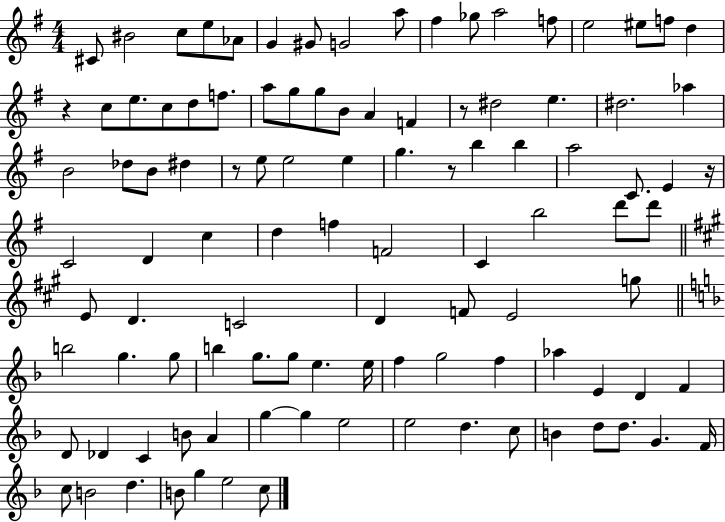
C#4/e B#4/h C5/e E5/e Ab4/e G4/q G#4/e G4/h A5/e F#5/q Gb5/e A5/h F5/e E5/h E#5/e F5/e D5/q R/q C5/e E5/e. C5/e D5/e F5/e. A5/e G5/e G5/e B4/e A4/q F4/q R/e D#5/h E5/q. D#5/h. Ab5/q B4/h Db5/e B4/e D#5/q R/e E5/e E5/h E5/q G5/q. R/e B5/q B5/q A5/h C4/e. E4/q R/s C4/h D4/q C5/q D5/q F5/q F4/h C4/q B5/h D6/e D6/e E4/e D4/q. C4/h D4/q F4/e E4/h G5/e B5/h G5/q. G5/e B5/q G5/e. G5/e E5/q. E5/s F5/q G5/h F5/q Ab5/q E4/q D4/q F4/q D4/e Db4/q C4/q B4/e A4/q G5/q G5/q E5/h E5/h D5/q. C5/e B4/q D5/e D5/e. G4/q. F4/s C5/e B4/h D5/q. B4/e G5/q E5/h C5/e